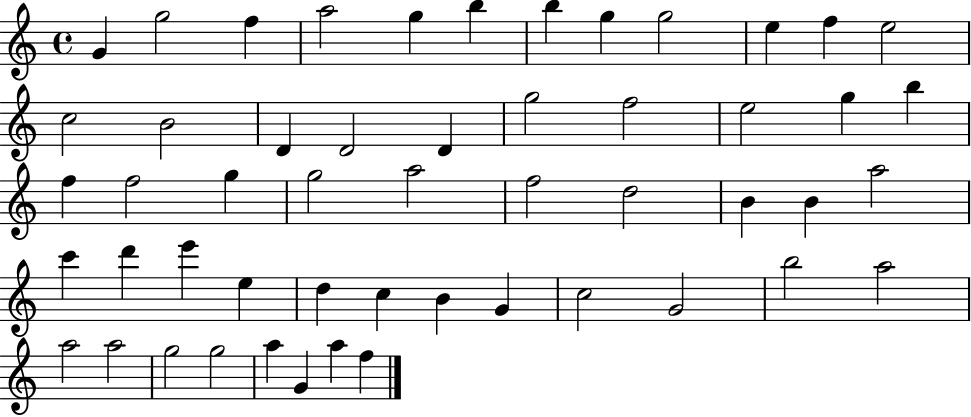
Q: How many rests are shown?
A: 0